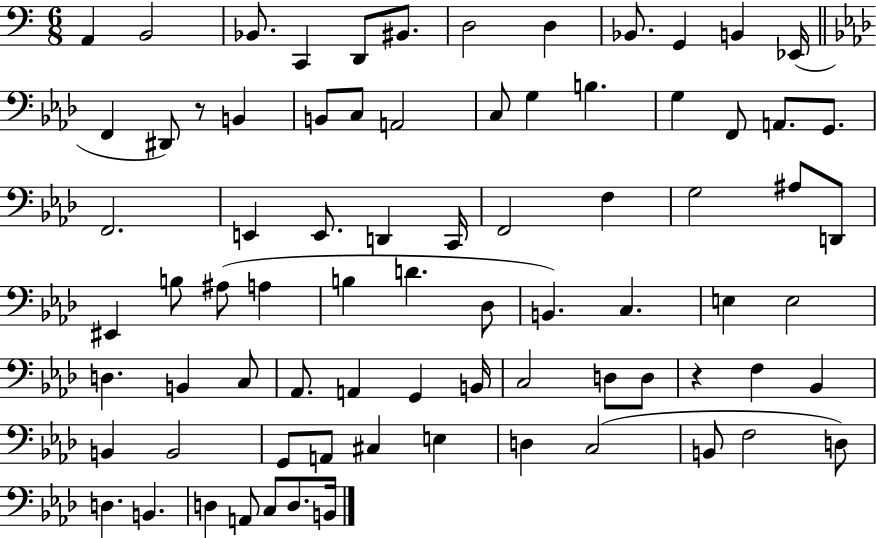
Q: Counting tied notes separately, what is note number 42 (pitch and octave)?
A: Db3